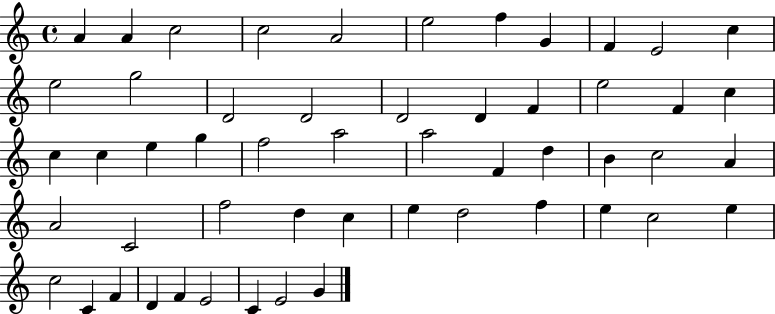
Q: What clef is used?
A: treble